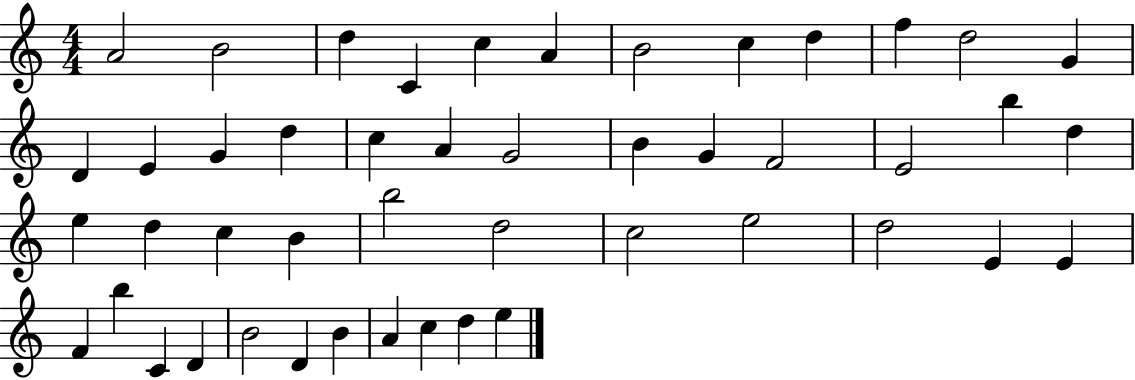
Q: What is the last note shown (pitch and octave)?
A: E5